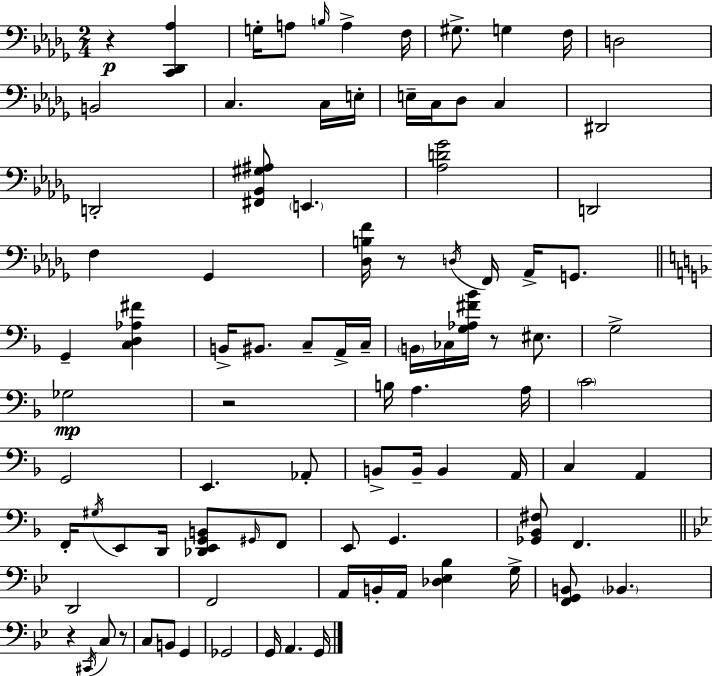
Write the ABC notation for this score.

X:1
T:
M:2/4
L:1/8
K:Bbm clef=bass
!p!z2 [C,,D,,A,]2 | .=G,/2 =A, {=B,/2} !accent!=A,2 F,/2 | !accent!^G,3/2 =G,2 F,/2 | =D,4 |
=B,,4 | C,3 C,/2 .=E,/2 | !tenuto!=E,/2 C,/2 D, C,2 | ^D,,4 |
.=D,,4 | [^F,,B,,^G,^A,] =E,,3 | [A,=DG]4 | =D,,4 |
F,2 G,,2 | [D,=B,F]/2 z {/=D,/2} F,,/2 !accent!A,,/2 =G,,3/2 ||
K:F clef=bass
!tenuto!G,,2 [C,D,_A,^F]2 | !accent!=B,,/2 ^B,,3/2 !tenuto!C, !accent!A,,/2 !tenuto!C,/2 | =B,,/2 _C,/2 [G,_A,^F_B]/2 z ^E,3/2 | !accent!G,4 |
!mp!_G,4 | z4 | =B,/2 A,3 A,/2 | C4 |
G,,4 | E,,3 ._A,, | !accent!=B,, !tenuto!=B,,/2 =B,,2 A,,/2 | C,2 A,,2 |
.F,,/2 {/^G,/2} E,, D,,/2 [_D,,E,,=G,,=B,,] {^G,,/2} F,, | E,, G,,3 | [_G,,B,,^F,] =F,,3 ||
K:Gm clef=bass
D,,4 | F,,4 | A,,/2 .=B,,/2 A,,/2 [_D,E,_B,]2 !accent!G,/2 | [F,,G,,=B,,] _B,,3 |
z2 {/^C,,/2} =C, z | C, =B,, G,,2 | _G,,4 | G,,/2 A,,3 G,,/2 |]